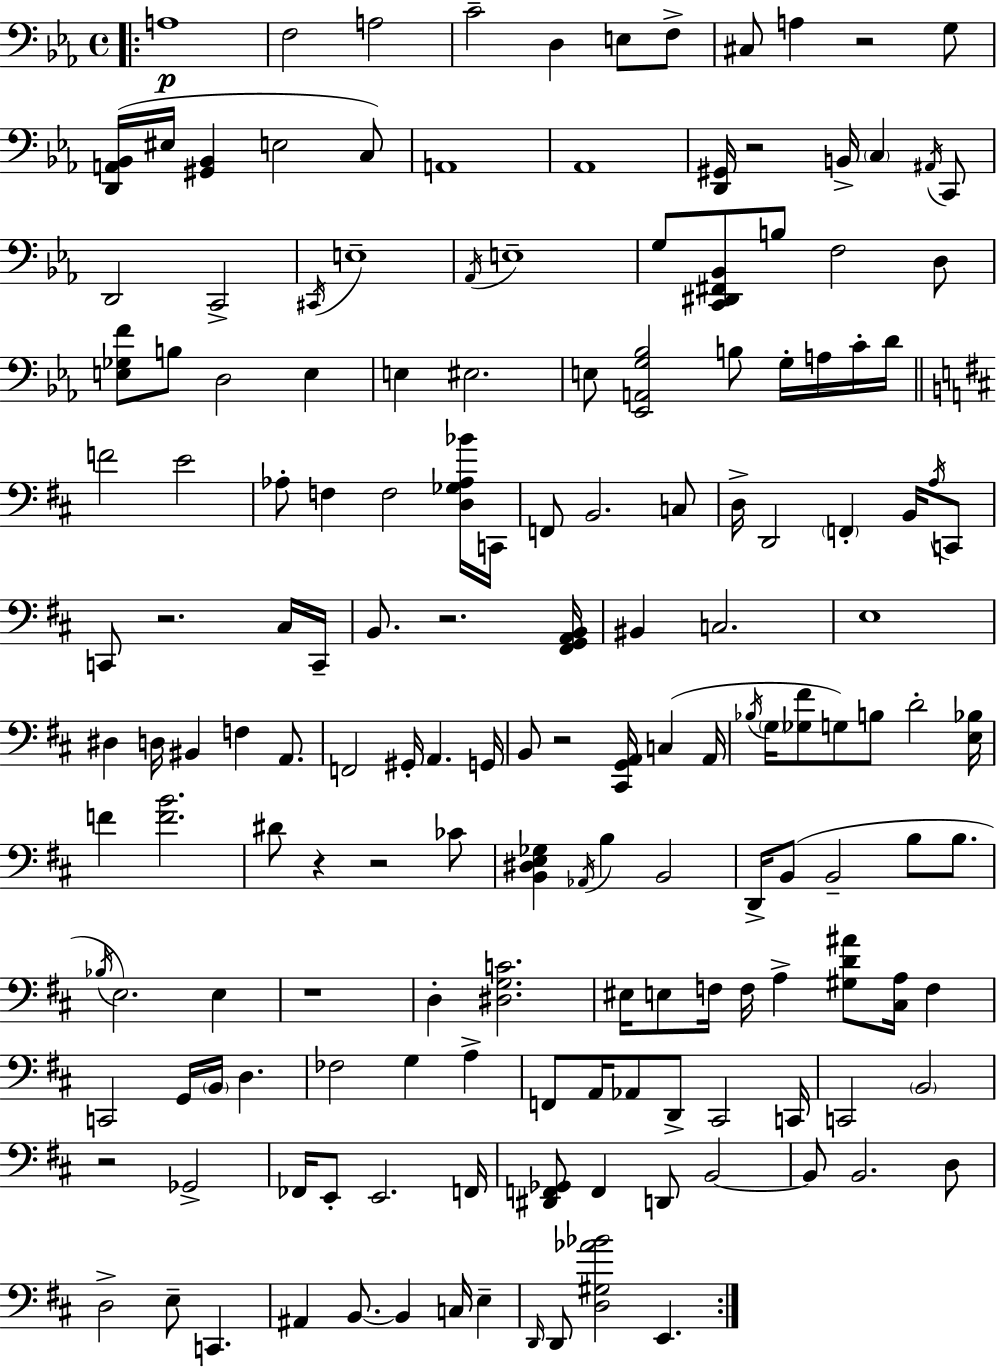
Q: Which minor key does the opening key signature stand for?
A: C minor